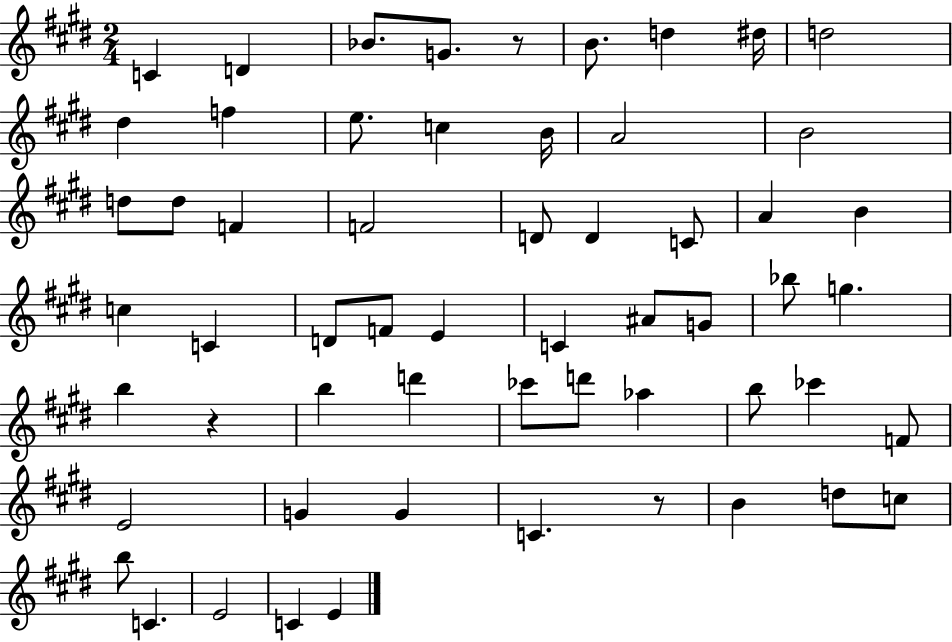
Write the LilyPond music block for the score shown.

{
  \clef treble
  \numericTimeSignature
  \time 2/4
  \key e \major
  c'4 d'4 | bes'8. g'8. r8 | b'8. d''4 dis''16 | d''2 | \break dis''4 f''4 | e''8. c''4 b'16 | a'2 | b'2 | \break d''8 d''8 f'4 | f'2 | d'8 d'4 c'8 | a'4 b'4 | \break c''4 c'4 | d'8 f'8 e'4 | c'4 ais'8 g'8 | bes''8 g''4. | \break b''4 r4 | b''4 d'''4 | ces'''8 d'''8 aes''4 | b''8 ces'''4 f'8 | \break e'2 | g'4 g'4 | c'4. r8 | b'4 d''8 c''8 | \break b''8 c'4. | e'2 | c'4 e'4 | \bar "|."
}